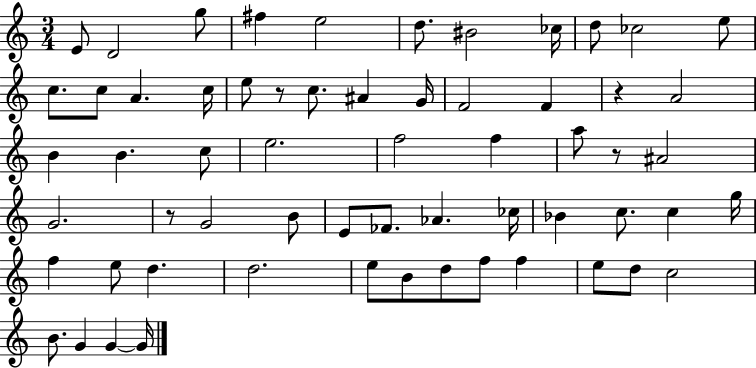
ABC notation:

X:1
T:
M:3/4
L:1/8
K:C
E D4 g | ^f2 e4 | d3/2 ^B4 _c/2 | d _c4 e |
c3/2 c A3 c/2 | e z c3/2 ^A2 G/2 | F4 F2 | z2 A4 |
B2 B3 c | e6 | f4 f2 | a z ^A4 |
G6 | z G4 B | E _F3/2 _A3 _c/2 | _B2 c3/2 c2 g/2 |
f2 e d3 | d6 | e B d f f2 | e d c4 |
B3/2 G2 G2- G/2 |]